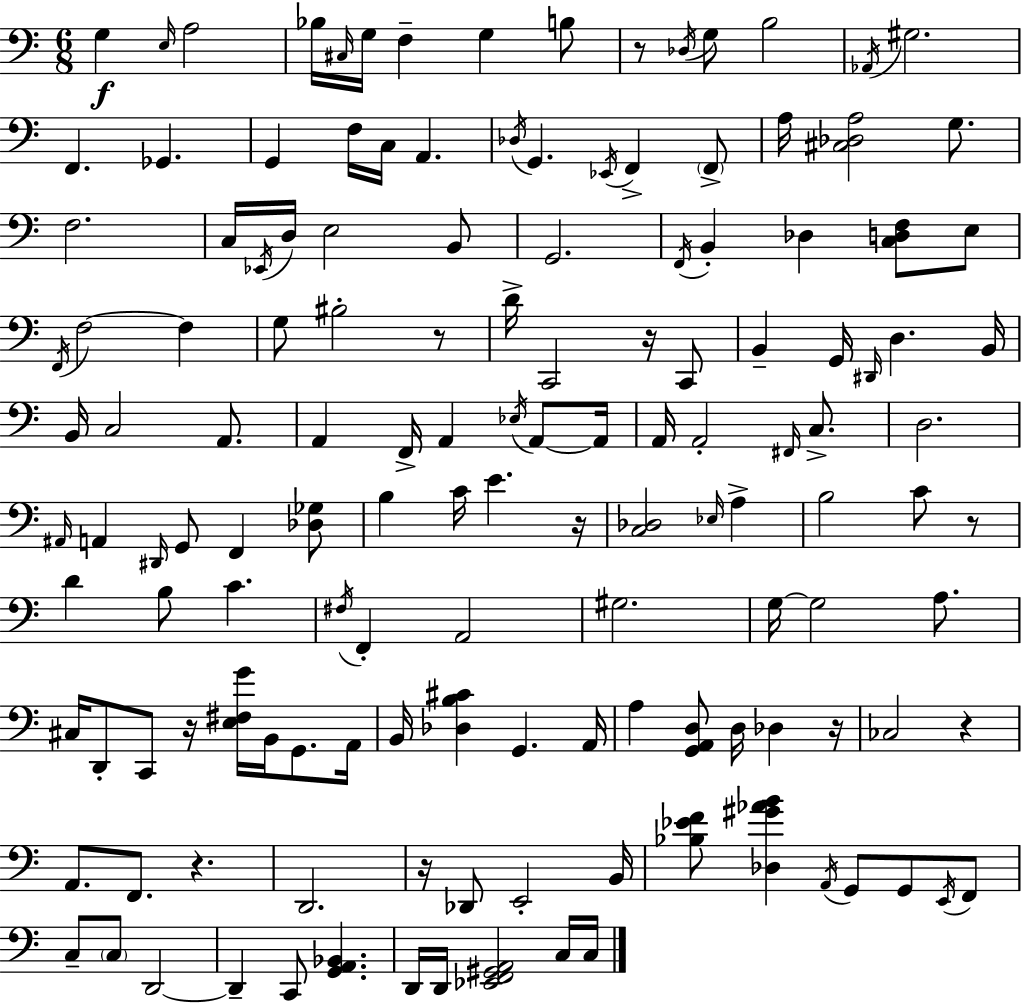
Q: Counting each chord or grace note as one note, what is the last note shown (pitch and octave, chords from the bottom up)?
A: C3